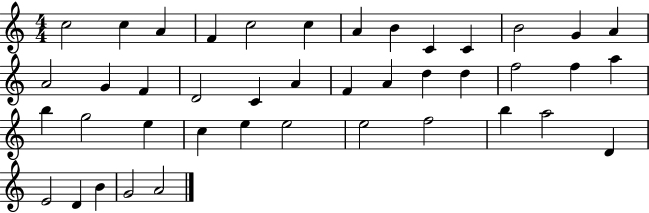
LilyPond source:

{
  \clef treble
  \numericTimeSignature
  \time 4/4
  \key c \major
  c''2 c''4 a'4 | f'4 c''2 c''4 | a'4 b'4 c'4 c'4 | b'2 g'4 a'4 | \break a'2 g'4 f'4 | d'2 c'4 a'4 | f'4 a'4 d''4 d''4 | f''2 f''4 a''4 | \break b''4 g''2 e''4 | c''4 e''4 e''2 | e''2 f''2 | b''4 a''2 d'4 | \break e'2 d'4 b'4 | g'2 a'2 | \bar "|."
}